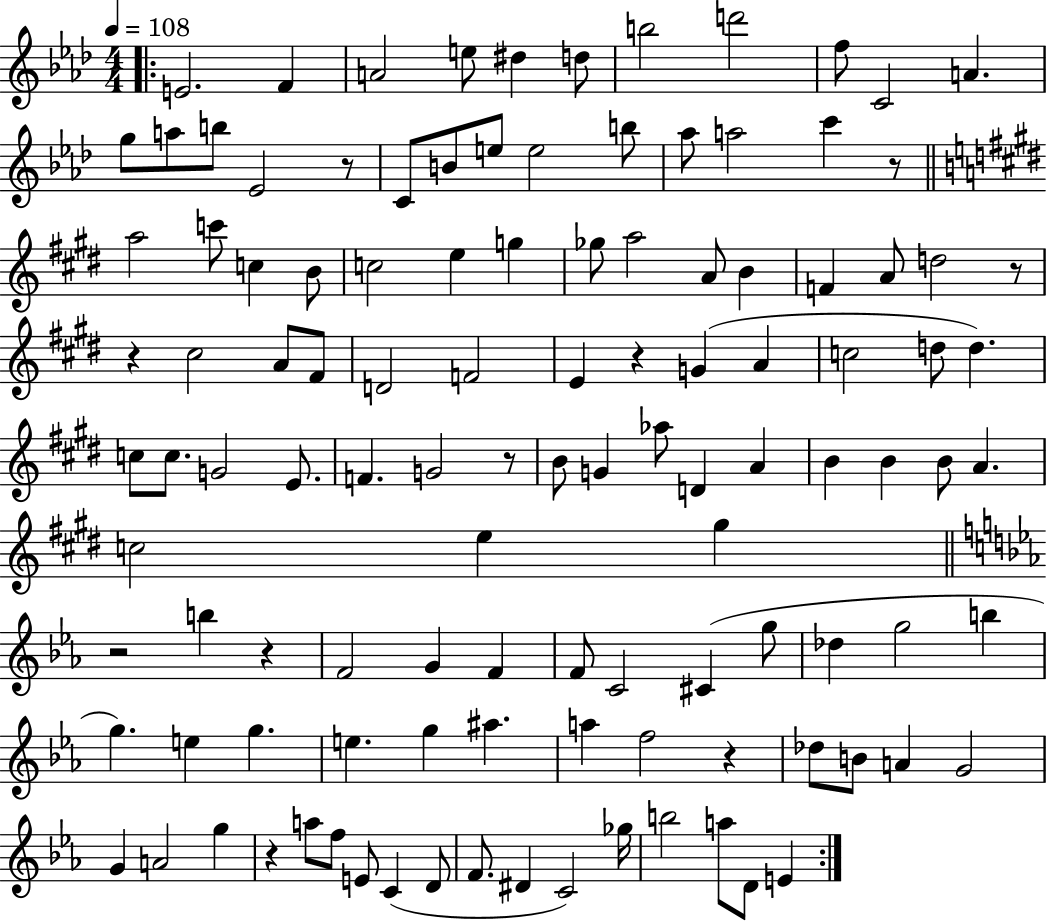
E4/h. F4/q A4/h E5/e D#5/q D5/e B5/h D6/h F5/e C4/h A4/q. G5/e A5/e B5/e Eb4/h R/e C4/e B4/e E5/e E5/h B5/e Ab5/e A5/h C6/q R/e A5/h C6/e C5/q B4/e C5/h E5/q G5/q Gb5/e A5/h A4/e B4/q F4/q A4/e D5/h R/e R/q C#5/h A4/e F#4/e D4/h F4/h E4/q R/q G4/q A4/q C5/h D5/e D5/q. C5/e C5/e. G4/h E4/e. F4/q. G4/h R/e B4/e G4/q Ab5/e D4/q A4/q B4/q B4/q B4/e A4/q. C5/h E5/q G#5/q R/h B5/q R/q F4/h G4/q F4/q F4/e C4/h C#4/q G5/e Db5/q G5/h B5/q G5/q. E5/q G5/q. E5/q. G5/q A#5/q. A5/q F5/h R/q Db5/e B4/e A4/q G4/h G4/q A4/h G5/q R/q A5/e F5/e E4/e C4/q D4/e F4/e. D#4/q C4/h Gb5/s B5/h A5/e D4/e E4/q